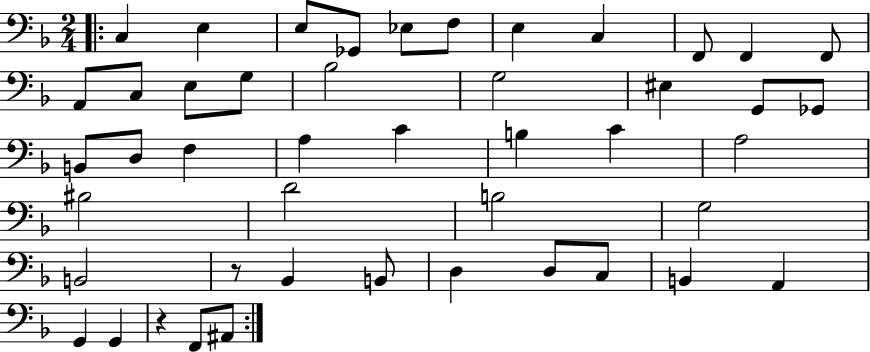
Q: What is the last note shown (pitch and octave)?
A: A#2